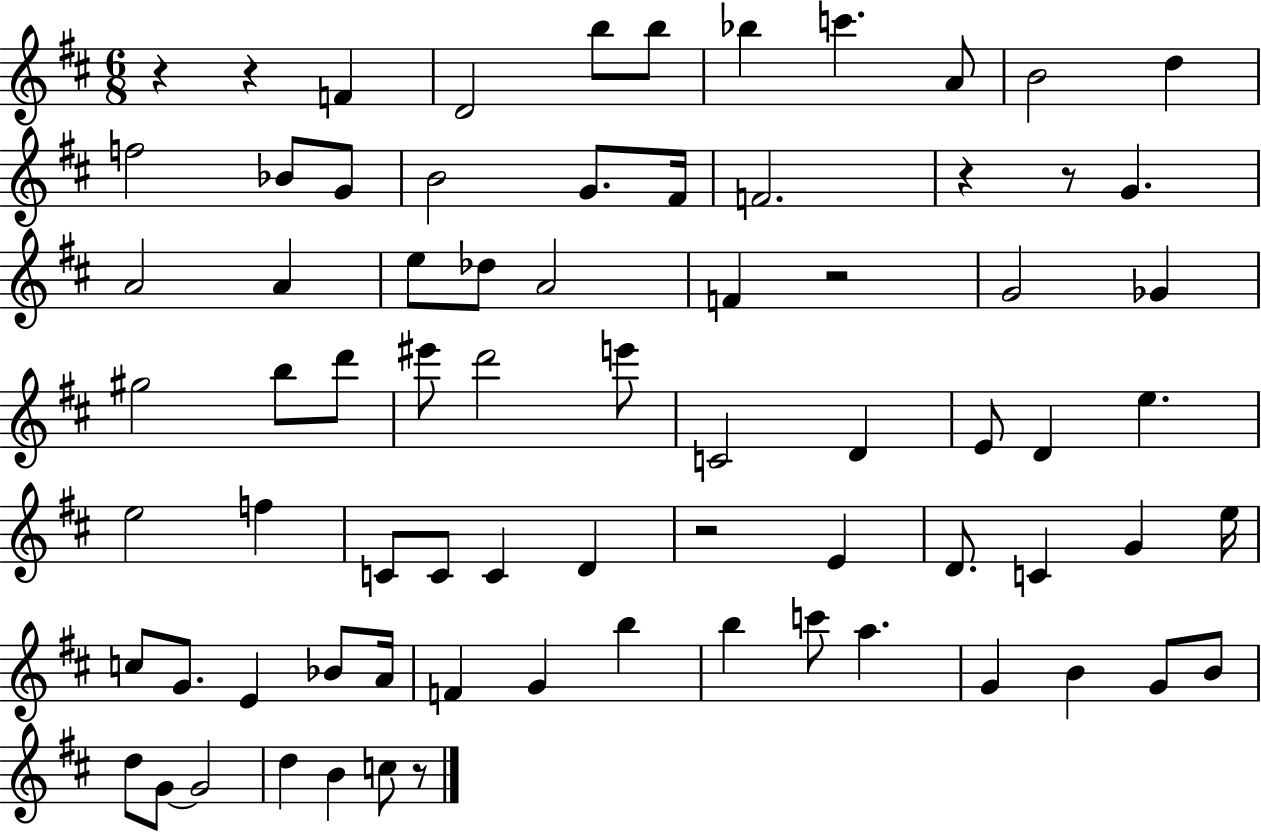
R/q R/q F4/q D4/h B5/e B5/e Bb5/q C6/q. A4/e B4/h D5/q F5/h Bb4/e G4/e B4/h G4/e. F#4/s F4/h. R/q R/e G4/q. A4/h A4/q E5/e Db5/e A4/h F4/q R/h G4/h Gb4/q G#5/h B5/e D6/e E#6/e D6/h E6/e C4/h D4/q E4/e D4/q E5/q. E5/h F5/q C4/e C4/e C4/q D4/q R/h E4/q D4/e. C4/q G4/q E5/s C5/e G4/e. E4/q Bb4/e A4/s F4/q G4/q B5/q B5/q C6/e A5/q. G4/q B4/q G4/e B4/e D5/e G4/e G4/h D5/q B4/q C5/e R/e